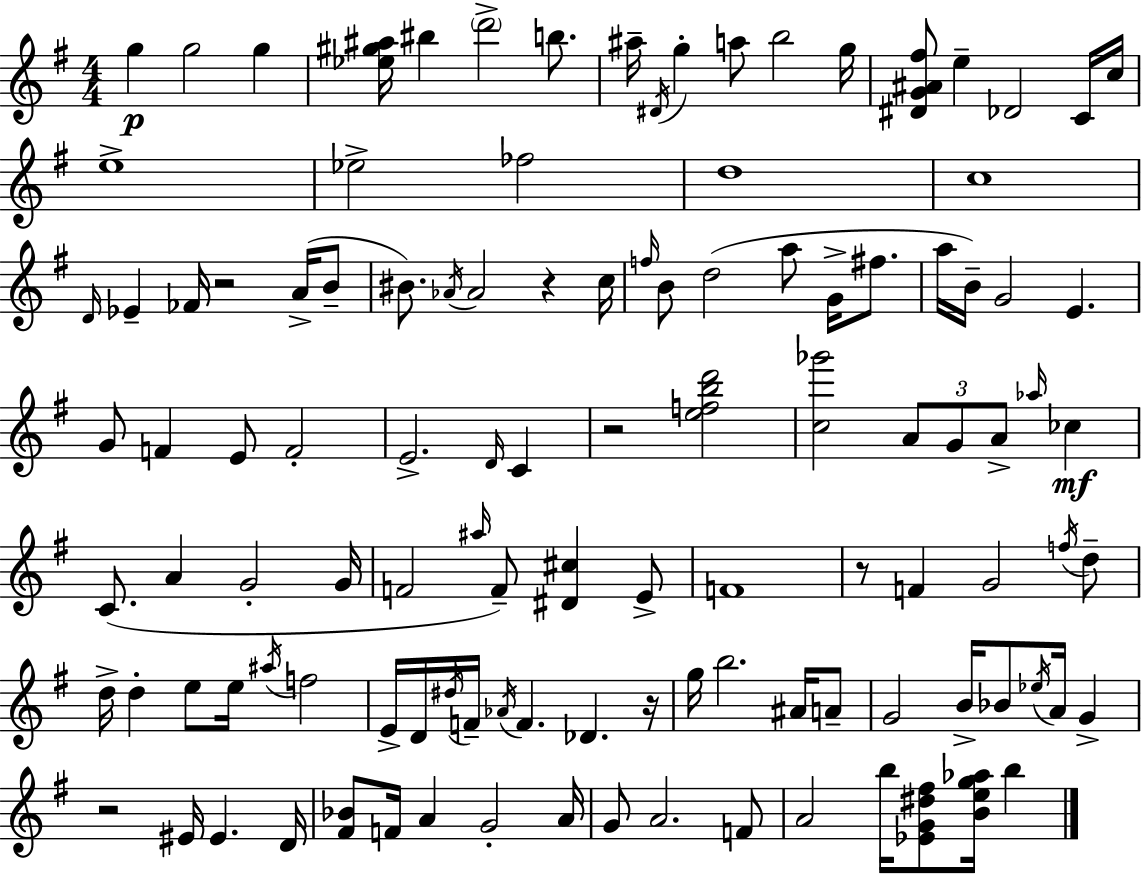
{
  \clef treble
  \numericTimeSignature
  \time 4/4
  \key g \major
  g''4\p g''2 g''4 | <ees'' gis'' ais''>16 bis''4 \parenthesize d'''2-> b''8. | ais''16-- \acciaccatura { dis'16 } g''4-. a''8 b''2 g''16 | <dis' g' ais' fis''>8 e''4-- des'2 c'16 c''16 | \break e''1-> | ees''2-> fes''2 | d''1 | c''1 | \break \grace { d'16 } ees'4-- fes'16 r2 a'16->( b'8-- | bis'8.) \acciaccatura { aes'16 } aes'2 r4 c''16 | \grace { f''16 } b'8 d''2( a''8 g'16-> fis''8. | a''16 b'16--) g'2 e'4. | \break g'8 f'4 e'8 f'2-. | e'2.-> \grace { d'16 } c'4 | r2 <e'' f'' b'' d'''>2 | <c'' ges'''>2 \tuplet 3/2 { a'8 g'8 a'8-> } \grace { aes''16 }\mf ces''4 | \break c'8.( a'4 g'2-. g'16 | f'2 \grace { ais''16 }) f'8-- <dis' cis''>4 e'8-> | f'1 | r8 f'4 g'2 \acciaccatura { f''16 } d''8-- | \break d''16-> d''4-. e''8 e''16 \acciaccatura { ais''16 } f''2 | e'16-> d'16 \acciaccatura { dis''16 } f'16-- \acciaccatura { aes'16 } f'4. des'4. r16 | g''16 b''2. ais'16 a'8-- | g'2 b'16-> bes'8 \acciaccatura { ees''16 } a'16 g'4-> | \break r2 eis'16 eis'4. d'16 | <fis' bes'>8 f'16 a'4 g'2-. a'16 | g'8 a'2. f'8 | a'2 b''16 <ees' g' dis'' fis''>8 <b' e'' g'' aes''>16 b''4 | \break \bar "|."
}